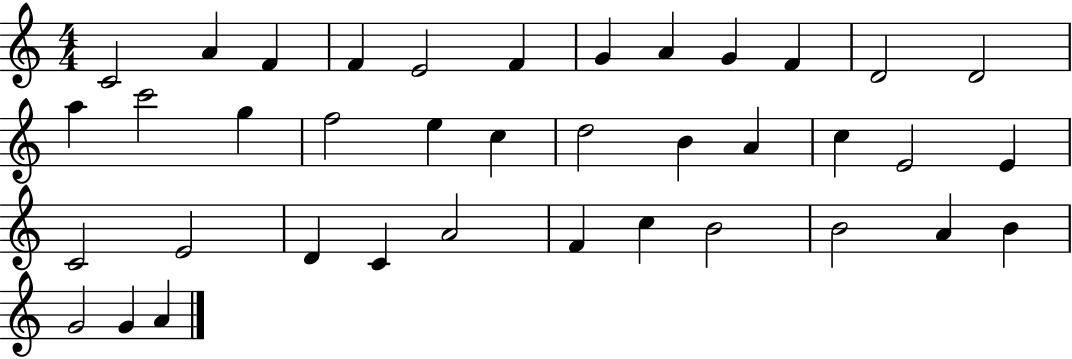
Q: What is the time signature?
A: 4/4